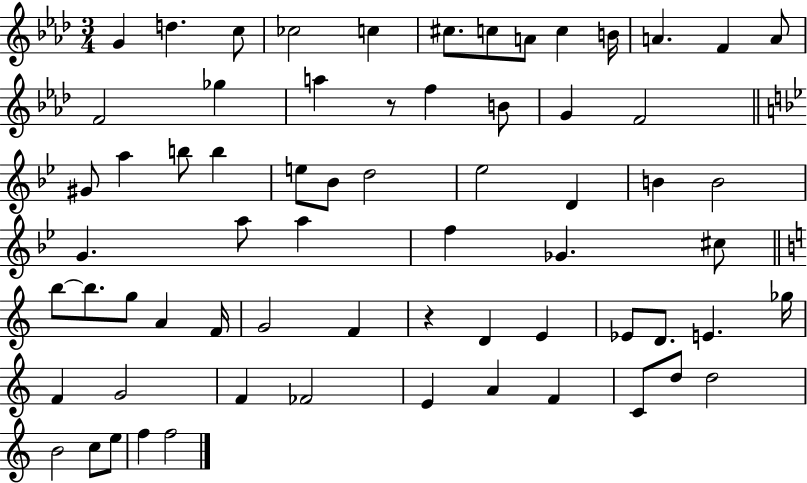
{
  \clef treble
  \numericTimeSignature
  \time 3/4
  \key aes \major
  g'4 d''4. c''8 | ces''2 c''4 | cis''8. c''8 a'8 c''4 b'16 | a'4. f'4 a'8 | \break f'2 ges''4 | a''4 r8 f''4 b'8 | g'4 f'2 | \bar "||" \break \key g \minor gis'8 a''4 b''8 b''4 | e''8 bes'8 d''2 | ees''2 d'4 | b'4 b'2 | \break g'4. a''8 a''4 | f''4 ges'4. cis''8 | \bar "||" \break \key a \minor b''8~ b''8. g''8 a'4 f'16 | g'2 f'4 | r4 d'4 e'4 | ees'8 d'8. e'4. ges''16 | \break f'4 g'2 | f'4 fes'2 | e'4 a'4 f'4 | c'8 d''8 d''2 | \break b'2 c''8 e''8 | f''4 f''2 | \bar "|."
}